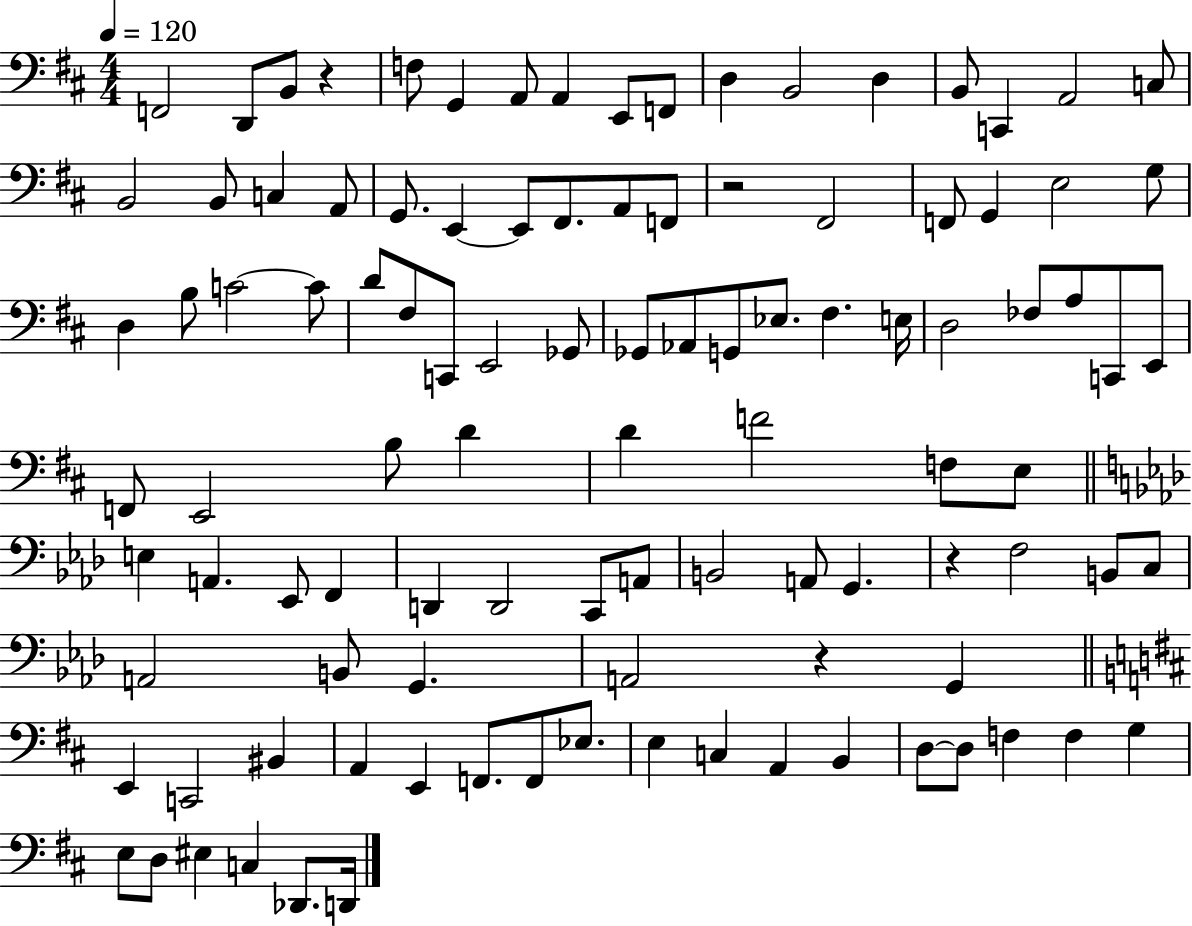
{
  \clef bass
  \numericTimeSignature
  \time 4/4
  \key d \major
  \tempo 4 = 120
  f,2 d,8 b,8 r4 | f8 g,4 a,8 a,4 e,8 f,8 | d4 b,2 d4 | b,8 c,4 a,2 c8 | \break b,2 b,8 c4 a,8 | g,8. e,4~ e,8 fis,8. a,8 f,8 | r2 fis,2 | f,8 g,4 e2 g8 | \break d4 b8 c'2~ c'8 | d'8 fis8 c,8 e,2 ges,8 | ges,8 aes,8 g,8 ees8. fis4. e16 | d2 fes8 a8 c,8 e,8 | \break f,8 e,2 b8 d'4 | d'4 f'2 f8 e8 | \bar "||" \break \key aes \major e4 a,4. ees,8 f,4 | d,4 d,2 c,8 a,8 | b,2 a,8 g,4. | r4 f2 b,8 c8 | \break a,2 b,8 g,4. | a,2 r4 g,4 | \bar "||" \break \key d \major e,4 c,2 bis,4 | a,4 e,4 f,8. f,8 ees8. | e4 c4 a,4 b,4 | d8~ d8 f4 f4 g4 | \break e8 d8 eis4 c4 des,8. d,16 | \bar "|."
}